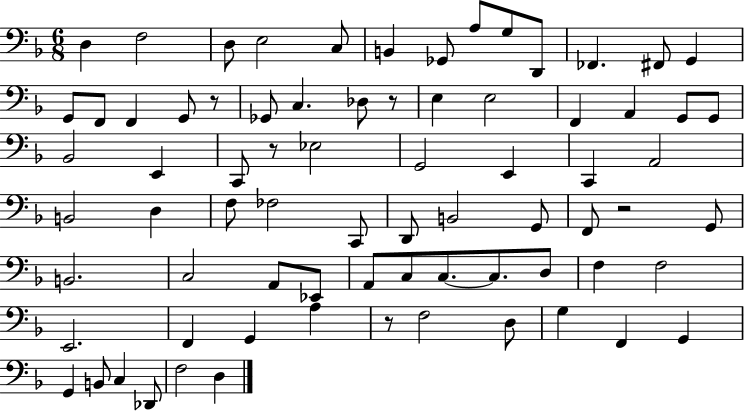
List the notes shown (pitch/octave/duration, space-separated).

D3/q F3/h D3/e E3/h C3/e B2/q Gb2/e A3/e G3/e D2/e Fb2/q. F#2/e G2/q G2/e F2/e F2/q G2/e R/e Gb2/e C3/q. Db3/e R/e E3/q E3/h F2/q A2/q G2/e G2/e Bb2/h E2/q C2/e R/e Eb3/h G2/h E2/q C2/q A2/h B2/h D3/q F3/e Fb3/h C2/e D2/e B2/h G2/e F2/e R/h G2/e B2/h. C3/h A2/e Eb2/e A2/e C3/e C3/e. C3/e. D3/e F3/q F3/h E2/h. F2/q G2/q A3/q R/e F3/h D3/e G3/q F2/q G2/q G2/q B2/e C3/q Db2/e F3/h D3/q